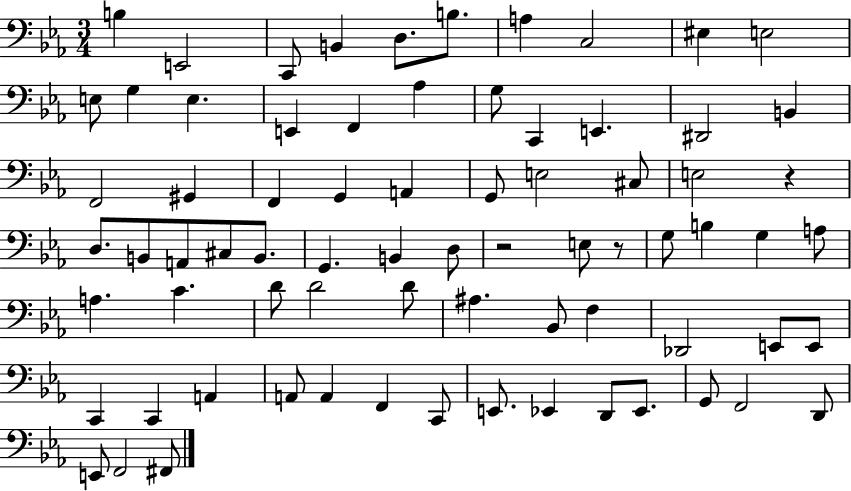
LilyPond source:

{
  \clef bass
  \numericTimeSignature
  \time 3/4
  \key ees \major
  b4 e,2 | c,8 b,4 d8. b8. | a4 c2 | eis4 e2 | \break e8 g4 e4. | e,4 f,4 aes4 | g8 c,4 e,4. | dis,2 b,4 | \break f,2 gis,4 | f,4 g,4 a,4 | g,8 e2 cis8 | e2 r4 | \break d8. b,8 a,8 cis8 b,8. | g,4. b,4 d8 | r2 e8 r8 | g8 b4 g4 a8 | \break a4. c'4. | d'8 d'2 d'8 | ais4. bes,8 f4 | des,2 e,8 e,8 | \break c,4 c,4 a,4 | a,8 a,4 f,4 c,8 | e,8. ees,4 d,8 ees,8. | g,8 f,2 d,8 | \break e,8 f,2 fis,8 | \bar "|."
}